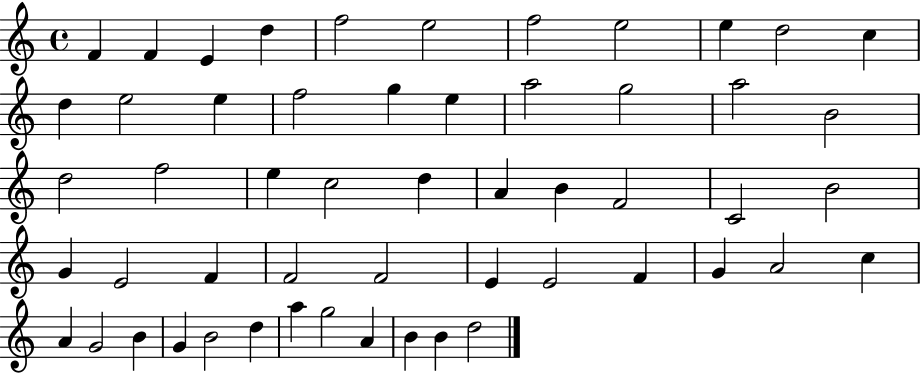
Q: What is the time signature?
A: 4/4